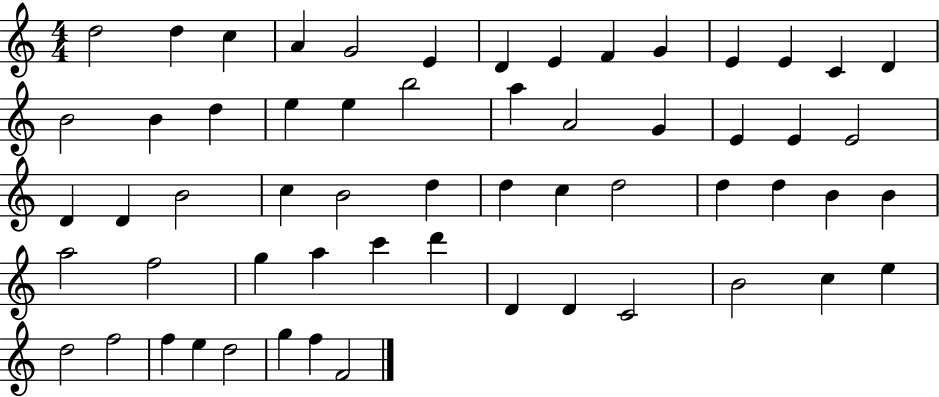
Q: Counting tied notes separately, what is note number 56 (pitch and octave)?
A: D5